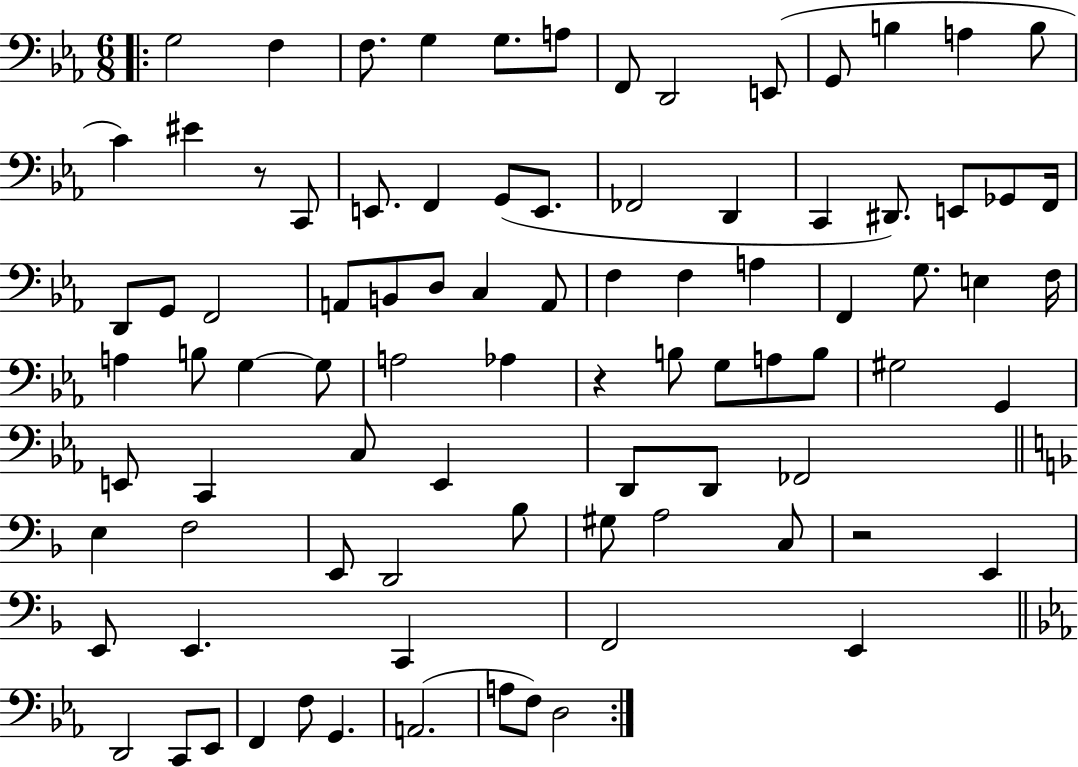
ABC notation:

X:1
T:
M:6/8
L:1/8
K:Eb clef=bass
|: G,4 F,2 | F,3/2 G,2 G,3/2 =A, | F,, D,,4 (=E,, | G,, =B,2 =A,2 =B, |
C2) ^E2 z C,, | =E,,3/2 F,,2 (G,, =E,,3/2 | _F,,4 D,,2 | C,,2 ^D,,3/2) =E,, _G,, F,,/2 |
D,, G,, F,,4 | =A,, =B,, D, C,2 =A,, | F,2 F,2 =A,2 | F,,2 G,3/2 =E,2 F,/2 |
=A,2 =B, G,2- G, | =A,4 _A,2 | z2 =B, G, =A, =B, | ^G,4 =G,,2 |
=E,, C,,2 C, =E,,2 | D,, D,, _F,,4 ||
K:F clef=bass
E,2 F,4 | E,, D,,4 B, | ^G, A,4 C, | z4 E,,2 |
E,, E,,3 C,,2 | F,,4 E,,2 ||
K:Eb clef=bass
D,,4 C,, E,, | F,,2 F, G,,3 | (=A,,6 | =A, F,) D,4 :|